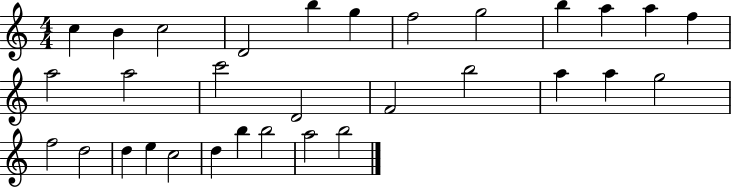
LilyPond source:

{
  \clef treble
  \numericTimeSignature
  \time 4/4
  \key c \major
  c''4 b'4 c''2 | d'2 b''4 g''4 | f''2 g''2 | b''4 a''4 a''4 f''4 | \break a''2 a''2 | c'''2 d'2 | f'2 b''2 | a''4 a''4 g''2 | \break f''2 d''2 | d''4 e''4 c''2 | d''4 b''4 b''2 | a''2 b''2 | \break \bar "|."
}